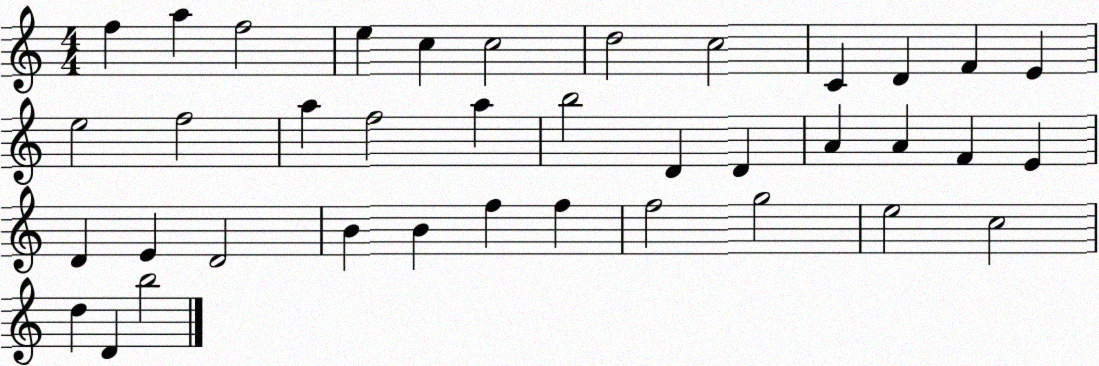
X:1
T:
M:4/4
L:1/8
K:C
f2 a2 f4 | e2 c2 c4 | d4 c4 | C2 D2 F2 E2 |
e4 f4 | a2 f4 a2 | b4 D2 D2 | A2 A2 F2 E2 |
D2 E2 D4 | B2 B2 f2 f2 | f4 g4 | e4 c4 |
d2 D2 b4 |]